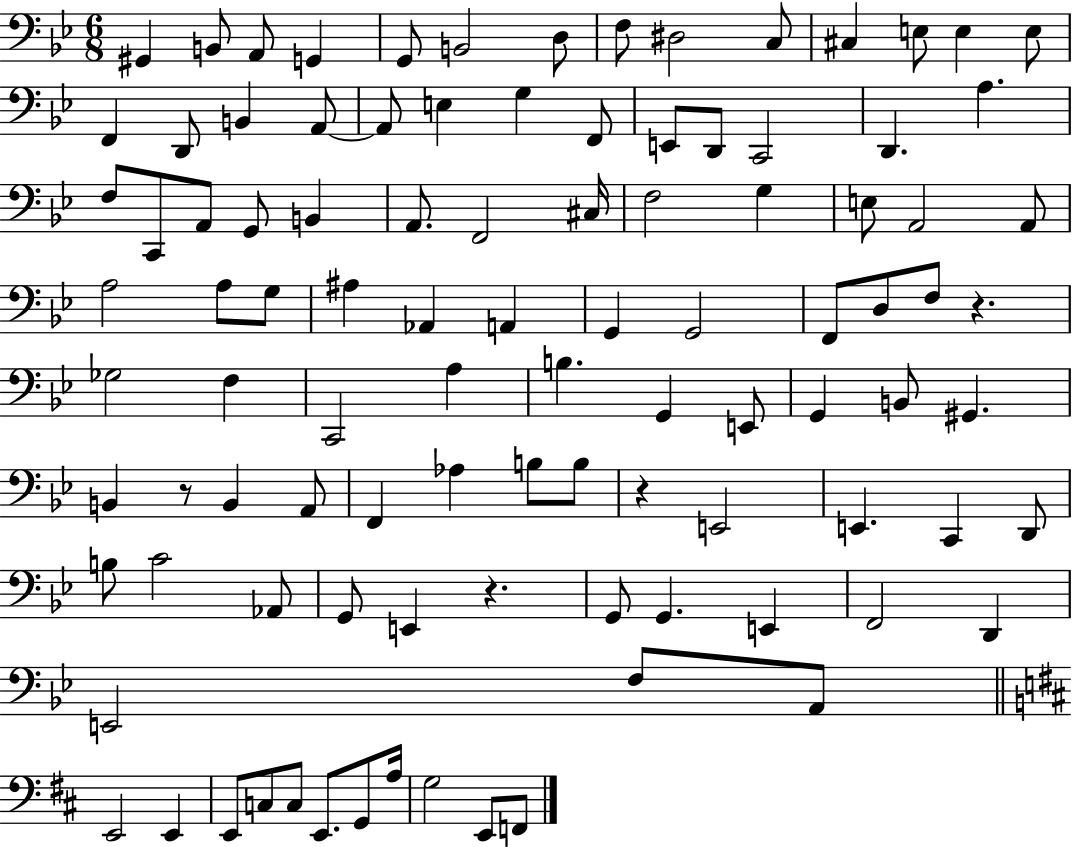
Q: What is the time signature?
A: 6/8